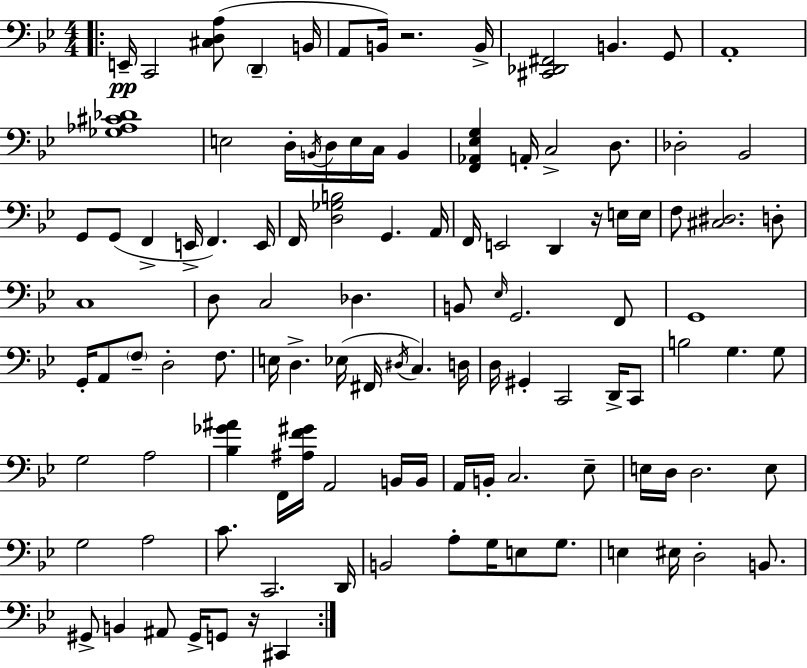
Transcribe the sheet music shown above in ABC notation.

X:1
T:
M:4/4
L:1/8
K:Bb clef=bass
|: !pp!!tenuto!=E,,/2 C,,4 ([^C,D,A,] !tenuto!D,,2 =B,,/2 | A,, =B,,/2) z6 !accent!=B,,/2 | [^C,,_D,,^F,,]4 =B,,3 G,, | .A,,8 |
[_G,_A,^C_D]8 | =E,4 .D,/2 {/=B,,/2} D,/2 =E,/2 C,/2 =B,,2 | [F,,_A,,E,G,]2 .=A,,/2 !accent!C,4 D,3/2 | ._D,4 B,,4 |
G,, (G,, !accent!F,,2 !accent!=E,,/2 F,,3) =E,,/2 | F,,/2 [D,_G,=B,]4 =G,,3 A,,/2 | F,,/2 =E,,4 D,,2 z/2 =E,/2 =E,/2 | F, [^C,^D,]6 .=D, |
C,8 | D, C,4 _D,3 | =B,, {E,/2} G,,6 F,, | G,,8 |
.G,,/2 A,, !tenuto!F, .D,4 F,3/2 | =E,/2 !accent!D,3 (_E,/2 ^F,,/2 {/^D,/2} C,3) =D,/2 | D,/2 .^G,,2 C,,4 !accent!D,,/2 C,, | =B,4 G,3 G, |
G,4 A,4 | [B,_G^A]2 F,,/2 [^A,F^G]/2 =A,,4 =B,,/2 =B,,/2 | A,,/2 .=B,,/2 C,6 !tenuto!E, | =E,/2 D,/2 D,6 =E, |
G,4 A,4 | C3/2 C,,6 D,,/2 | =B,,4 .A, G,/2 =E, G,3/2 | =E,2 ^E,/2 .D,4 =B,,3/2 |
!accent!^G,, =B,,2 ^A,, !accent!^G,,/2 =G,, z/2 ^C,,2 :|